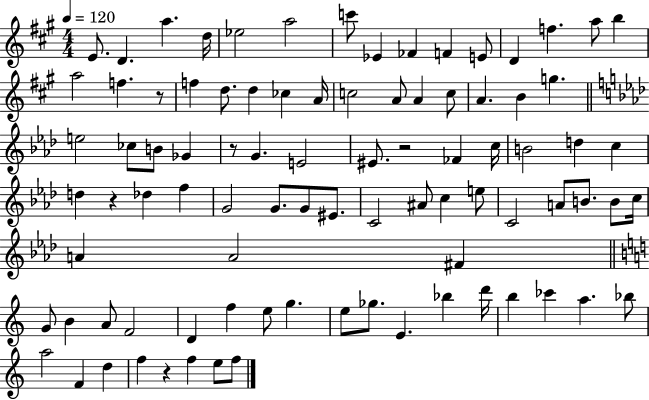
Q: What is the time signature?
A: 4/4